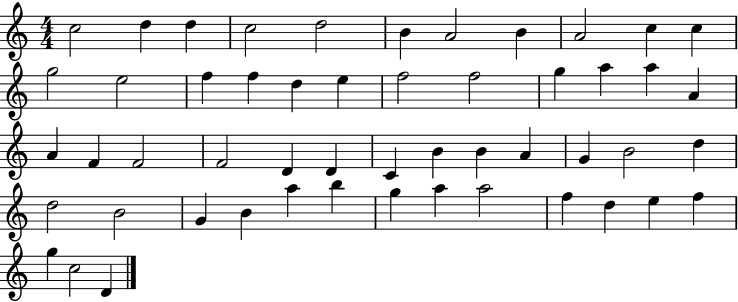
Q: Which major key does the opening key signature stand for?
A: C major